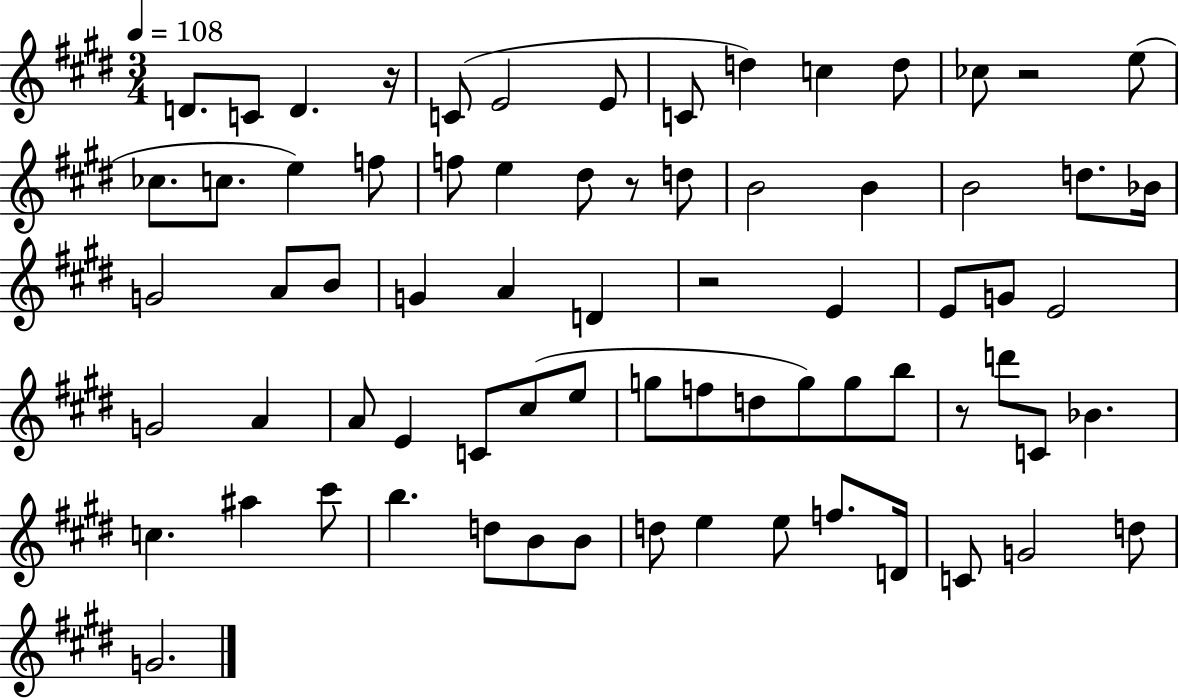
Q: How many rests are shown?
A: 5